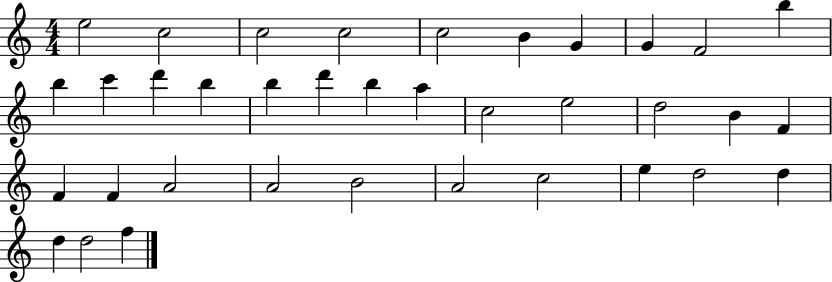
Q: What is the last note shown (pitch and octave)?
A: F5